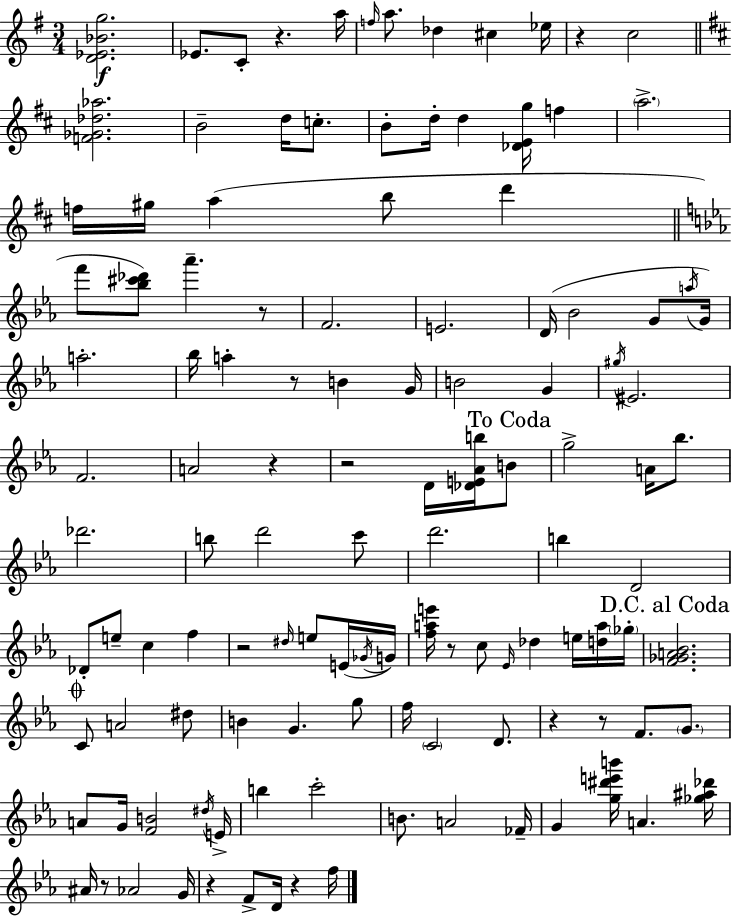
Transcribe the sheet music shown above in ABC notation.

X:1
T:
M:3/4
L:1/8
K:G
!f![D_E_Bg]6 | _E3/2 .C z3 a/2 | {=f/2} a3/2 _d2 ^c2 _e/2 | z2 c4 ||
K:D
[=F_G_d_a]6 | !tenuto!B4 d/2 .=c3/2 | .B .d/2 d2 [_DEg]/2 =f2 | !accent!a6 |
=f/2 ^g/2 (a2 b d'2 ||
K:Eb
f' [b^c'_d']) !tenuto!a'3 z | F6 | =E6 | (D/2 B4 G {/=a/2} G/2) |
.=a6 | b/2 .=a2 z =B2 G/2 | =B4 G2 | {/^g/2} ^E6 |
F6 | =A4 z2 | z4 D/2 [_D=EA=b]/2 =B "^To Coda"| !accent!g4 =A/2 b3/2 |
_d'6 | =b d'4 c' | d'6 | =b2 D4 |
._D !tenuto!=e c2 f2 | z4 {^d/2} =e (=E/2 {/_G/2} =G/2) | [f=a=e']/2 z c {_E/2} _d2 =e/2 [=d=a]/2 ._g/2 | [F_G=AB]6 "^D.C. al Coda"|
!coda!C =A4 ^d | =B2 G3 g | f/2 C4 D3/2 | z2 z F3/2 G3/2 |
=A G/2 [F=B]4 {/^d/2} !accent!=E/2 | =b2 .c'4 | =B3/2 =A4 !tenuto!_F/2 | G2 [g^d'=e'=b']/2 =A3 [_g^a_d']/2 |
^A/2 z _A4 G/2 | z2 !accent!F D/2 z2 f/2 |]